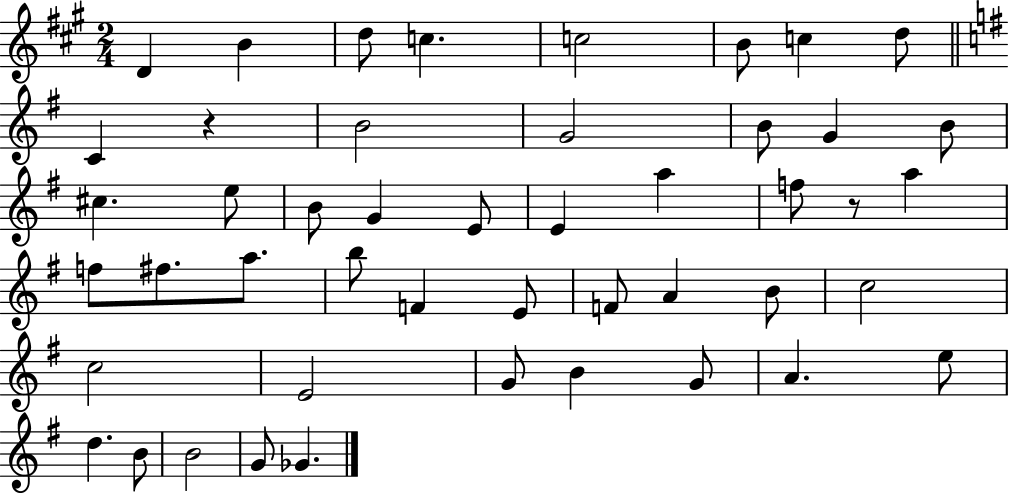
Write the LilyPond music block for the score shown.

{
  \clef treble
  \numericTimeSignature
  \time 2/4
  \key a \major
  d'4 b'4 | d''8 c''4. | c''2 | b'8 c''4 d''8 | \break \bar "||" \break \key g \major c'4 r4 | b'2 | g'2 | b'8 g'4 b'8 | \break cis''4. e''8 | b'8 g'4 e'8 | e'4 a''4 | f''8 r8 a''4 | \break f''8 fis''8. a''8. | b''8 f'4 e'8 | f'8 a'4 b'8 | c''2 | \break c''2 | e'2 | g'8 b'4 g'8 | a'4. e''8 | \break d''4. b'8 | b'2 | g'8 ges'4. | \bar "|."
}